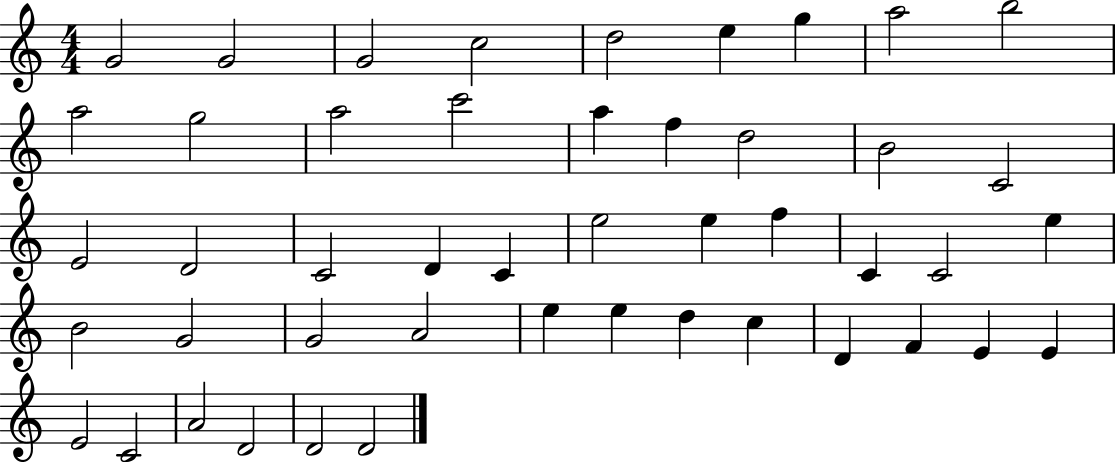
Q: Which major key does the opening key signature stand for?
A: C major